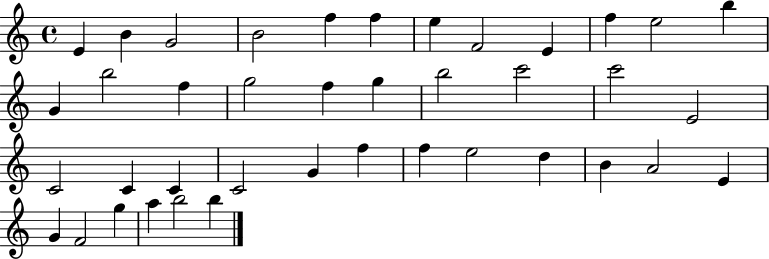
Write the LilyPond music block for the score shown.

{
  \clef treble
  \time 4/4
  \defaultTimeSignature
  \key c \major
  e'4 b'4 g'2 | b'2 f''4 f''4 | e''4 f'2 e'4 | f''4 e''2 b''4 | \break g'4 b''2 f''4 | g''2 f''4 g''4 | b''2 c'''2 | c'''2 e'2 | \break c'2 c'4 c'4 | c'2 g'4 f''4 | f''4 e''2 d''4 | b'4 a'2 e'4 | \break g'4 f'2 g''4 | a''4 b''2 b''4 | \bar "|."
}